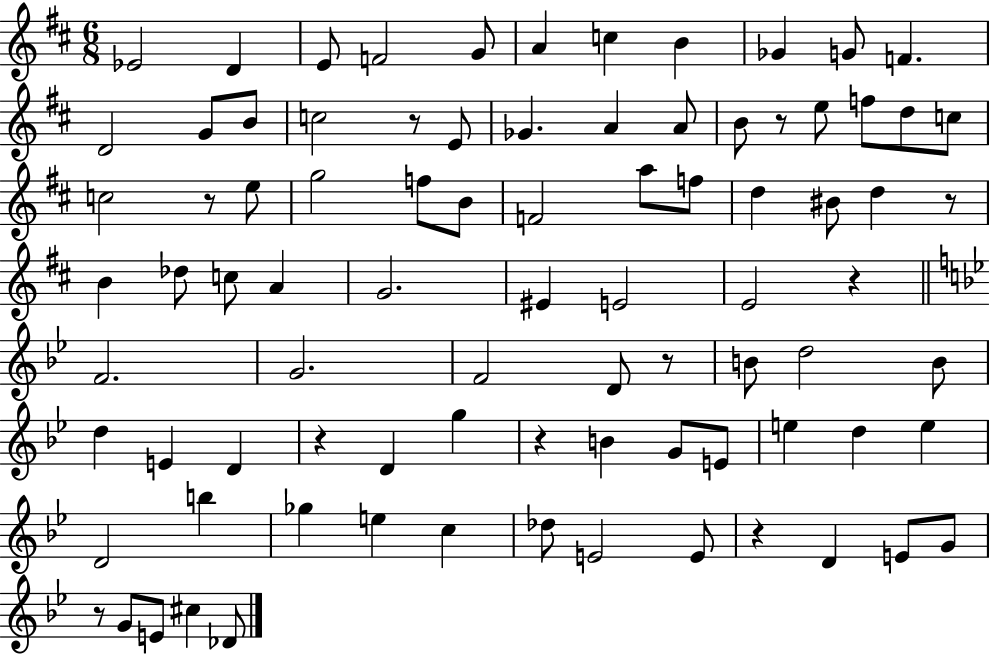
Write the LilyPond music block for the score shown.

{
  \clef treble
  \numericTimeSignature
  \time 6/8
  \key d \major
  ees'2 d'4 | e'8 f'2 g'8 | a'4 c''4 b'4 | ges'4 g'8 f'4. | \break d'2 g'8 b'8 | c''2 r8 e'8 | ges'4. a'4 a'8 | b'8 r8 e''8 f''8 d''8 c''8 | \break c''2 r8 e''8 | g''2 f''8 b'8 | f'2 a''8 f''8 | d''4 bis'8 d''4 r8 | \break b'4 des''8 c''8 a'4 | g'2. | eis'4 e'2 | e'2 r4 | \break \bar "||" \break \key bes \major f'2. | g'2. | f'2 d'8 r8 | b'8 d''2 b'8 | \break d''4 e'4 d'4 | r4 d'4 g''4 | r4 b'4 g'8 e'8 | e''4 d''4 e''4 | \break d'2 b''4 | ges''4 e''4 c''4 | des''8 e'2 e'8 | r4 d'4 e'8 g'8 | \break r8 g'8 e'8 cis''4 des'8 | \bar "|."
}